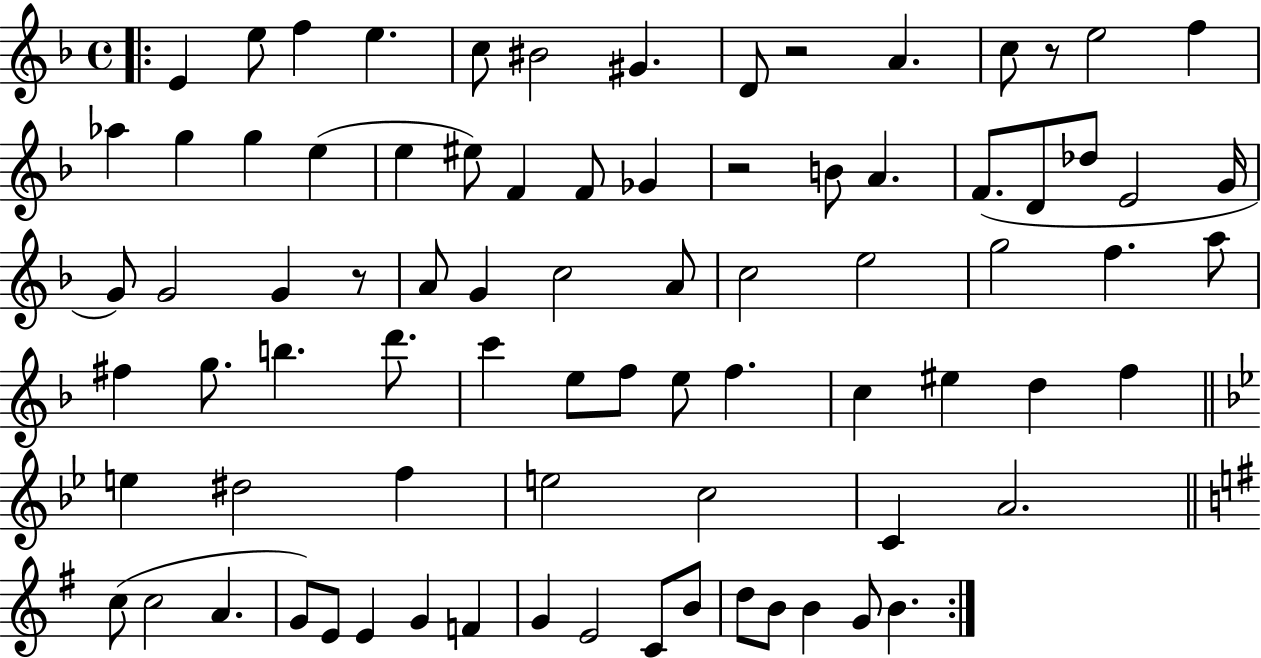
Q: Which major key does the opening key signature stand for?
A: F major